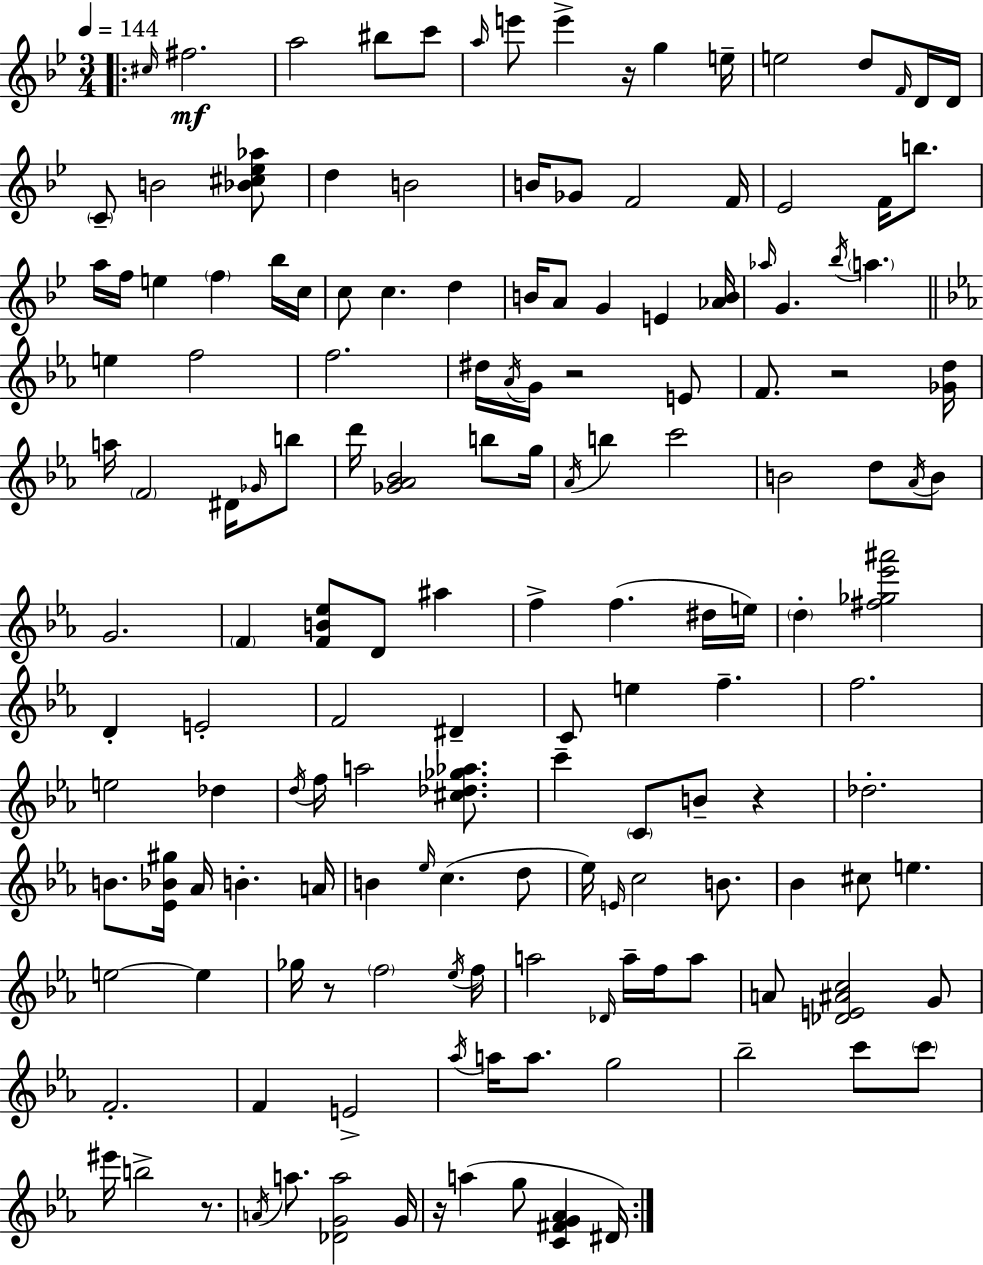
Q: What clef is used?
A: treble